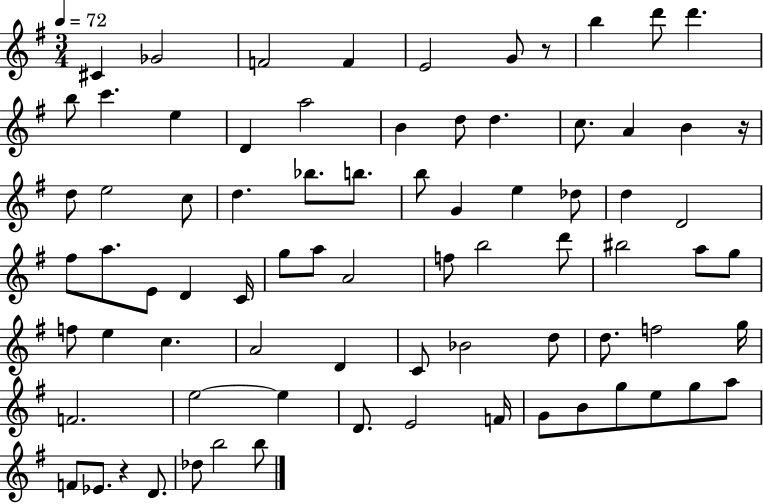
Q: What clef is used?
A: treble